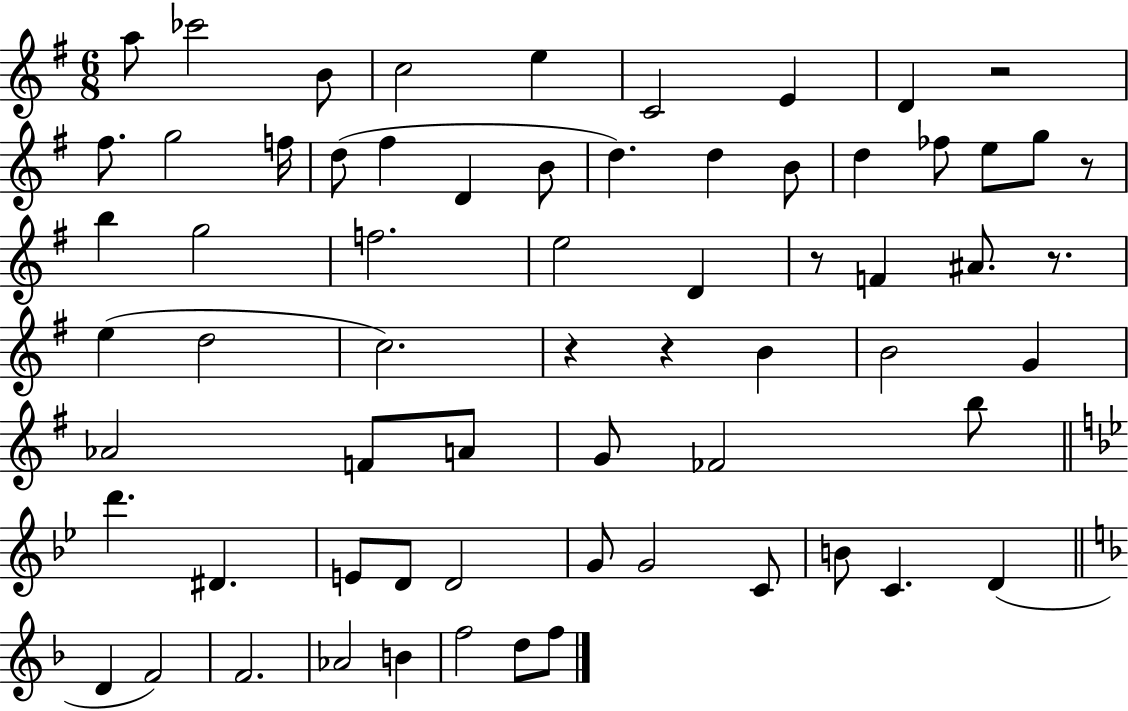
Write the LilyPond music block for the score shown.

{
  \clef treble
  \numericTimeSignature
  \time 6/8
  \key g \major
  a''8 ces'''2 b'8 | c''2 e''4 | c'2 e'4 | d'4 r2 | \break fis''8. g''2 f''16 | d''8( fis''4 d'4 b'8 | d''4.) d''4 b'8 | d''4 fes''8 e''8 g''8 r8 | \break b''4 g''2 | f''2. | e''2 d'4 | r8 f'4 ais'8. r8. | \break e''4( d''2 | c''2.) | r4 r4 b'4 | b'2 g'4 | \break aes'2 f'8 a'8 | g'8 fes'2 b''8 | \bar "||" \break \key bes \major d'''4. dis'4. | e'8 d'8 d'2 | g'8 g'2 c'8 | b'8 c'4. d'4( | \break \bar "||" \break \key d \minor d'4 f'2) | f'2. | aes'2 b'4 | f''2 d''8 f''8 | \break \bar "|."
}